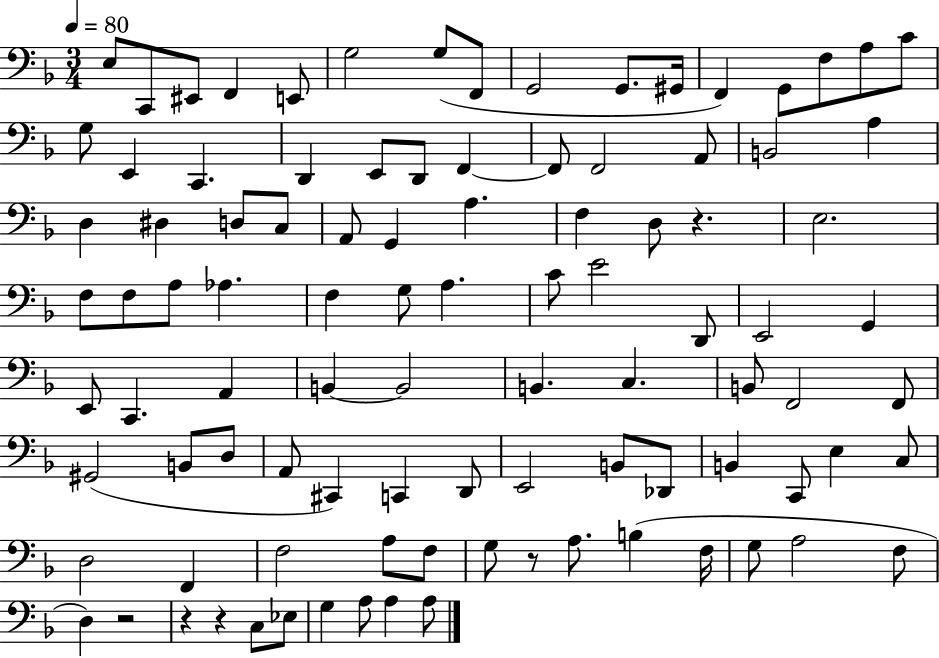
E3/e C2/e E#2/e F2/q E2/e G3/h G3/e F2/e G2/h G2/e. G#2/s F2/q G2/e F3/e A3/e C4/e G3/e E2/q C2/q. D2/q E2/e D2/e F2/q F2/e F2/h A2/e B2/h A3/q D3/q D#3/q D3/e C3/e A2/e G2/q A3/q. F3/q D3/e R/q. E3/h. F3/e F3/e A3/e Ab3/q. F3/q G3/e A3/q. C4/e E4/h D2/e E2/h G2/q E2/e C2/q. A2/q B2/q B2/h B2/q. C3/q. B2/e F2/h F2/e G#2/h B2/e D3/e A2/e C#2/q C2/q D2/e E2/h B2/e Db2/e B2/q C2/e E3/q C3/e D3/h F2/q F3/h A3/e F3/e G3/e R/e A3/e. B3/q F3/s G3/e A3/h F3/e D3/q R/h R/q R/q C3/e Eb3/e G3/q A3/e A3/q A3/e